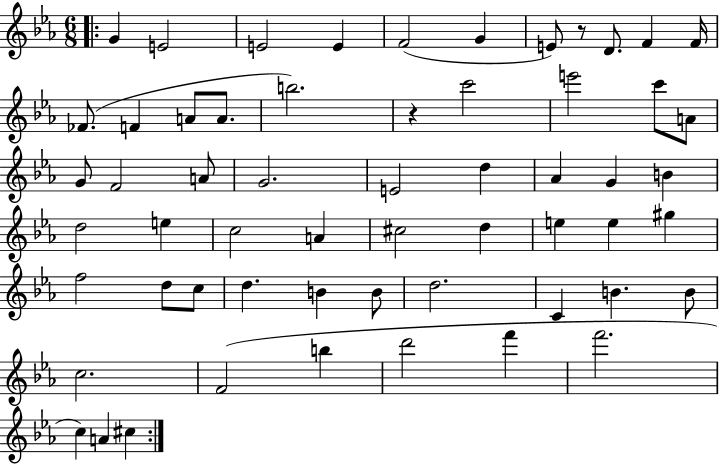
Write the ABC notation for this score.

X:1
T:
M:6/8
L:1/8
K:Eb
|: G2 =E4 | =E4 =E2 | (F4 G2 | =E) z D3/2 F2 F/2 |
(_F3/2 =F2 =A =A3/2 | =b6) | z2 c'4 | =e'4 c' =A |
G F4 =A | G6 | =E4 d2 | A2 G2 =B2 |
d4 =e2 | c4 =A2 | ^c4 d2 | =e2 =e2 ^g2 |
f4 d c | d3 =B2 =B | d6 | C2 =B3 =B |
c6 | (F4 =b2 | d'4 f'2 | f'6 |
c2) =A2 ^c2 :|